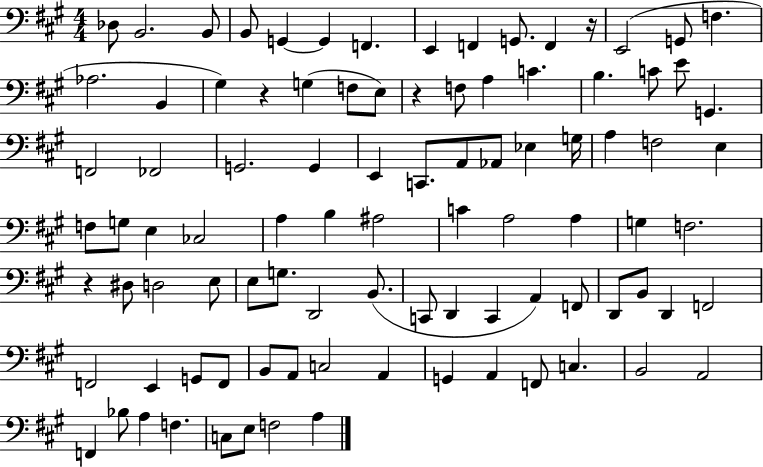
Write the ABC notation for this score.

X:1
T:
M:4/4
L:1/8
K:A clef=bass
_D, B,,6 B,, | B,, =G,,2- =G,,2 =F,,3 | E,,2 =F,,2 =G,,3/2 =F,,2 z/2 | (E,,4 =G,, =F,3 |
_A,6 B,,2 | G,2) z2 (=G,2 =F, E,) | z2 =F, A,2 =C3 | B,3 =C E =G,,3 |
=F,,4 _F,,4 | =G,,6 =G,,2 | E,,2 =C,,3/2 A,, _A,, _E,2 =G,/2 | A,2 =F,4 E,2 |
=F, =G, E,2 _C,4 | A,2 B,2 ^A,4 | =C2 A,4 A,2 | =G,2 =F,6 |
z2 ^D, =D,4 E, | E, =G,3/2 D,,4 (B,,3/2 | =C,, D,,2 =C,,2 A,,2) =F,, | D,, B,, D,,2 =F,,4 |
=F,,4 E,,2 =G,, =F,, | B,, A,, =C,4 A,,2 | =G,,2 A,,2 =F,, =C,3 | B,,4 A,,4 |
=F,,2 _B, A,2 =F,3 | =C, E, =F,4 A,2 |]